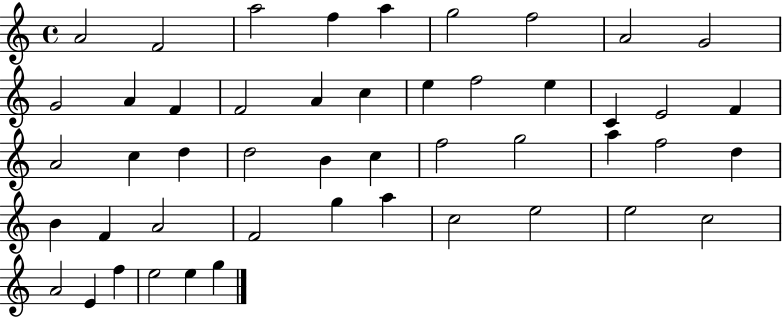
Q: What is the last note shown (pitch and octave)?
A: G5